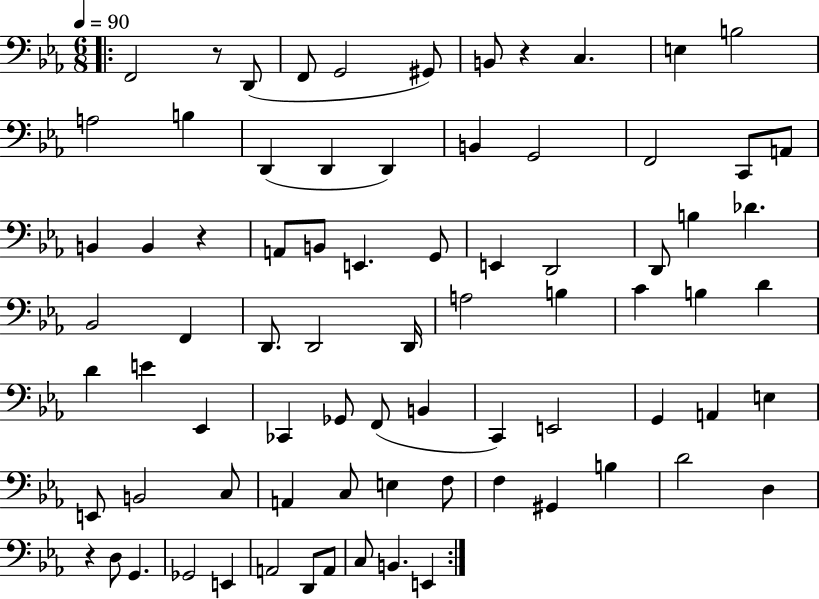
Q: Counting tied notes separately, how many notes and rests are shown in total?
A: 78